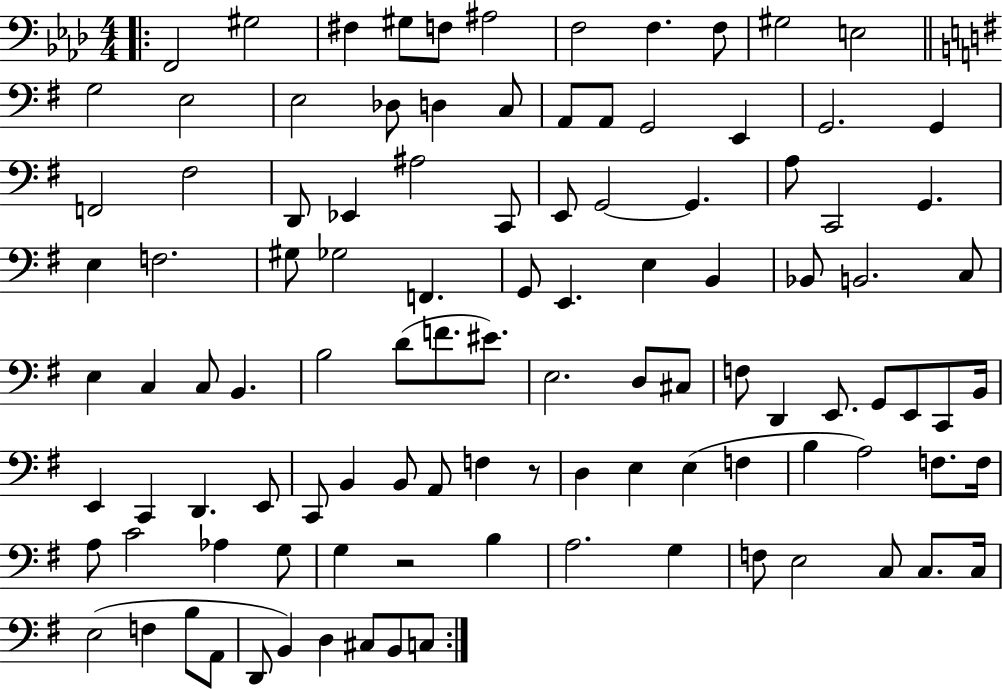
F2/h G#3/h F#3/q G#3/e F3/e A#3/h F3/h F3/q. F3/e G#3/h E3/h G3/h E3/h E3/h Db3/e D3/q C3/e A2/e A2/e G2/h E2/q G2/h. G2/q F2/h F#3/h D2/e Eb2/q A#3/h C2/e E2/e G2/h G2/q. A3/e C2/h G2/q. E3/q F3/h. G#3/e Gb3/h F2/q. G2/e E2/q. E3/q B2/q Bb2/e B2/h. C3/e E3/q C3/q C3/e B2/q. B3/h D4/e F4/e. E#4/e. E3/h. D3/e C#3/e F3/e D2/q E2/e. G2/e E2/e C2/e B2/s E2/q C2/q D2/q. E2/e C2/e B2/q B2/e A2/e F3/q R/e D3/q E3/q E3/q F3/q B3/q A3/h F3/e. F3/s A3/e C4/h Ab3/q G3/e G3/q R/h B3/q A3/h. G3/q F3/e E3/h C3/e C3/e. C3/s E3/h F3/q B3/e A2/e D2/e B2/q D3/q C#3/e B2/e C3/e